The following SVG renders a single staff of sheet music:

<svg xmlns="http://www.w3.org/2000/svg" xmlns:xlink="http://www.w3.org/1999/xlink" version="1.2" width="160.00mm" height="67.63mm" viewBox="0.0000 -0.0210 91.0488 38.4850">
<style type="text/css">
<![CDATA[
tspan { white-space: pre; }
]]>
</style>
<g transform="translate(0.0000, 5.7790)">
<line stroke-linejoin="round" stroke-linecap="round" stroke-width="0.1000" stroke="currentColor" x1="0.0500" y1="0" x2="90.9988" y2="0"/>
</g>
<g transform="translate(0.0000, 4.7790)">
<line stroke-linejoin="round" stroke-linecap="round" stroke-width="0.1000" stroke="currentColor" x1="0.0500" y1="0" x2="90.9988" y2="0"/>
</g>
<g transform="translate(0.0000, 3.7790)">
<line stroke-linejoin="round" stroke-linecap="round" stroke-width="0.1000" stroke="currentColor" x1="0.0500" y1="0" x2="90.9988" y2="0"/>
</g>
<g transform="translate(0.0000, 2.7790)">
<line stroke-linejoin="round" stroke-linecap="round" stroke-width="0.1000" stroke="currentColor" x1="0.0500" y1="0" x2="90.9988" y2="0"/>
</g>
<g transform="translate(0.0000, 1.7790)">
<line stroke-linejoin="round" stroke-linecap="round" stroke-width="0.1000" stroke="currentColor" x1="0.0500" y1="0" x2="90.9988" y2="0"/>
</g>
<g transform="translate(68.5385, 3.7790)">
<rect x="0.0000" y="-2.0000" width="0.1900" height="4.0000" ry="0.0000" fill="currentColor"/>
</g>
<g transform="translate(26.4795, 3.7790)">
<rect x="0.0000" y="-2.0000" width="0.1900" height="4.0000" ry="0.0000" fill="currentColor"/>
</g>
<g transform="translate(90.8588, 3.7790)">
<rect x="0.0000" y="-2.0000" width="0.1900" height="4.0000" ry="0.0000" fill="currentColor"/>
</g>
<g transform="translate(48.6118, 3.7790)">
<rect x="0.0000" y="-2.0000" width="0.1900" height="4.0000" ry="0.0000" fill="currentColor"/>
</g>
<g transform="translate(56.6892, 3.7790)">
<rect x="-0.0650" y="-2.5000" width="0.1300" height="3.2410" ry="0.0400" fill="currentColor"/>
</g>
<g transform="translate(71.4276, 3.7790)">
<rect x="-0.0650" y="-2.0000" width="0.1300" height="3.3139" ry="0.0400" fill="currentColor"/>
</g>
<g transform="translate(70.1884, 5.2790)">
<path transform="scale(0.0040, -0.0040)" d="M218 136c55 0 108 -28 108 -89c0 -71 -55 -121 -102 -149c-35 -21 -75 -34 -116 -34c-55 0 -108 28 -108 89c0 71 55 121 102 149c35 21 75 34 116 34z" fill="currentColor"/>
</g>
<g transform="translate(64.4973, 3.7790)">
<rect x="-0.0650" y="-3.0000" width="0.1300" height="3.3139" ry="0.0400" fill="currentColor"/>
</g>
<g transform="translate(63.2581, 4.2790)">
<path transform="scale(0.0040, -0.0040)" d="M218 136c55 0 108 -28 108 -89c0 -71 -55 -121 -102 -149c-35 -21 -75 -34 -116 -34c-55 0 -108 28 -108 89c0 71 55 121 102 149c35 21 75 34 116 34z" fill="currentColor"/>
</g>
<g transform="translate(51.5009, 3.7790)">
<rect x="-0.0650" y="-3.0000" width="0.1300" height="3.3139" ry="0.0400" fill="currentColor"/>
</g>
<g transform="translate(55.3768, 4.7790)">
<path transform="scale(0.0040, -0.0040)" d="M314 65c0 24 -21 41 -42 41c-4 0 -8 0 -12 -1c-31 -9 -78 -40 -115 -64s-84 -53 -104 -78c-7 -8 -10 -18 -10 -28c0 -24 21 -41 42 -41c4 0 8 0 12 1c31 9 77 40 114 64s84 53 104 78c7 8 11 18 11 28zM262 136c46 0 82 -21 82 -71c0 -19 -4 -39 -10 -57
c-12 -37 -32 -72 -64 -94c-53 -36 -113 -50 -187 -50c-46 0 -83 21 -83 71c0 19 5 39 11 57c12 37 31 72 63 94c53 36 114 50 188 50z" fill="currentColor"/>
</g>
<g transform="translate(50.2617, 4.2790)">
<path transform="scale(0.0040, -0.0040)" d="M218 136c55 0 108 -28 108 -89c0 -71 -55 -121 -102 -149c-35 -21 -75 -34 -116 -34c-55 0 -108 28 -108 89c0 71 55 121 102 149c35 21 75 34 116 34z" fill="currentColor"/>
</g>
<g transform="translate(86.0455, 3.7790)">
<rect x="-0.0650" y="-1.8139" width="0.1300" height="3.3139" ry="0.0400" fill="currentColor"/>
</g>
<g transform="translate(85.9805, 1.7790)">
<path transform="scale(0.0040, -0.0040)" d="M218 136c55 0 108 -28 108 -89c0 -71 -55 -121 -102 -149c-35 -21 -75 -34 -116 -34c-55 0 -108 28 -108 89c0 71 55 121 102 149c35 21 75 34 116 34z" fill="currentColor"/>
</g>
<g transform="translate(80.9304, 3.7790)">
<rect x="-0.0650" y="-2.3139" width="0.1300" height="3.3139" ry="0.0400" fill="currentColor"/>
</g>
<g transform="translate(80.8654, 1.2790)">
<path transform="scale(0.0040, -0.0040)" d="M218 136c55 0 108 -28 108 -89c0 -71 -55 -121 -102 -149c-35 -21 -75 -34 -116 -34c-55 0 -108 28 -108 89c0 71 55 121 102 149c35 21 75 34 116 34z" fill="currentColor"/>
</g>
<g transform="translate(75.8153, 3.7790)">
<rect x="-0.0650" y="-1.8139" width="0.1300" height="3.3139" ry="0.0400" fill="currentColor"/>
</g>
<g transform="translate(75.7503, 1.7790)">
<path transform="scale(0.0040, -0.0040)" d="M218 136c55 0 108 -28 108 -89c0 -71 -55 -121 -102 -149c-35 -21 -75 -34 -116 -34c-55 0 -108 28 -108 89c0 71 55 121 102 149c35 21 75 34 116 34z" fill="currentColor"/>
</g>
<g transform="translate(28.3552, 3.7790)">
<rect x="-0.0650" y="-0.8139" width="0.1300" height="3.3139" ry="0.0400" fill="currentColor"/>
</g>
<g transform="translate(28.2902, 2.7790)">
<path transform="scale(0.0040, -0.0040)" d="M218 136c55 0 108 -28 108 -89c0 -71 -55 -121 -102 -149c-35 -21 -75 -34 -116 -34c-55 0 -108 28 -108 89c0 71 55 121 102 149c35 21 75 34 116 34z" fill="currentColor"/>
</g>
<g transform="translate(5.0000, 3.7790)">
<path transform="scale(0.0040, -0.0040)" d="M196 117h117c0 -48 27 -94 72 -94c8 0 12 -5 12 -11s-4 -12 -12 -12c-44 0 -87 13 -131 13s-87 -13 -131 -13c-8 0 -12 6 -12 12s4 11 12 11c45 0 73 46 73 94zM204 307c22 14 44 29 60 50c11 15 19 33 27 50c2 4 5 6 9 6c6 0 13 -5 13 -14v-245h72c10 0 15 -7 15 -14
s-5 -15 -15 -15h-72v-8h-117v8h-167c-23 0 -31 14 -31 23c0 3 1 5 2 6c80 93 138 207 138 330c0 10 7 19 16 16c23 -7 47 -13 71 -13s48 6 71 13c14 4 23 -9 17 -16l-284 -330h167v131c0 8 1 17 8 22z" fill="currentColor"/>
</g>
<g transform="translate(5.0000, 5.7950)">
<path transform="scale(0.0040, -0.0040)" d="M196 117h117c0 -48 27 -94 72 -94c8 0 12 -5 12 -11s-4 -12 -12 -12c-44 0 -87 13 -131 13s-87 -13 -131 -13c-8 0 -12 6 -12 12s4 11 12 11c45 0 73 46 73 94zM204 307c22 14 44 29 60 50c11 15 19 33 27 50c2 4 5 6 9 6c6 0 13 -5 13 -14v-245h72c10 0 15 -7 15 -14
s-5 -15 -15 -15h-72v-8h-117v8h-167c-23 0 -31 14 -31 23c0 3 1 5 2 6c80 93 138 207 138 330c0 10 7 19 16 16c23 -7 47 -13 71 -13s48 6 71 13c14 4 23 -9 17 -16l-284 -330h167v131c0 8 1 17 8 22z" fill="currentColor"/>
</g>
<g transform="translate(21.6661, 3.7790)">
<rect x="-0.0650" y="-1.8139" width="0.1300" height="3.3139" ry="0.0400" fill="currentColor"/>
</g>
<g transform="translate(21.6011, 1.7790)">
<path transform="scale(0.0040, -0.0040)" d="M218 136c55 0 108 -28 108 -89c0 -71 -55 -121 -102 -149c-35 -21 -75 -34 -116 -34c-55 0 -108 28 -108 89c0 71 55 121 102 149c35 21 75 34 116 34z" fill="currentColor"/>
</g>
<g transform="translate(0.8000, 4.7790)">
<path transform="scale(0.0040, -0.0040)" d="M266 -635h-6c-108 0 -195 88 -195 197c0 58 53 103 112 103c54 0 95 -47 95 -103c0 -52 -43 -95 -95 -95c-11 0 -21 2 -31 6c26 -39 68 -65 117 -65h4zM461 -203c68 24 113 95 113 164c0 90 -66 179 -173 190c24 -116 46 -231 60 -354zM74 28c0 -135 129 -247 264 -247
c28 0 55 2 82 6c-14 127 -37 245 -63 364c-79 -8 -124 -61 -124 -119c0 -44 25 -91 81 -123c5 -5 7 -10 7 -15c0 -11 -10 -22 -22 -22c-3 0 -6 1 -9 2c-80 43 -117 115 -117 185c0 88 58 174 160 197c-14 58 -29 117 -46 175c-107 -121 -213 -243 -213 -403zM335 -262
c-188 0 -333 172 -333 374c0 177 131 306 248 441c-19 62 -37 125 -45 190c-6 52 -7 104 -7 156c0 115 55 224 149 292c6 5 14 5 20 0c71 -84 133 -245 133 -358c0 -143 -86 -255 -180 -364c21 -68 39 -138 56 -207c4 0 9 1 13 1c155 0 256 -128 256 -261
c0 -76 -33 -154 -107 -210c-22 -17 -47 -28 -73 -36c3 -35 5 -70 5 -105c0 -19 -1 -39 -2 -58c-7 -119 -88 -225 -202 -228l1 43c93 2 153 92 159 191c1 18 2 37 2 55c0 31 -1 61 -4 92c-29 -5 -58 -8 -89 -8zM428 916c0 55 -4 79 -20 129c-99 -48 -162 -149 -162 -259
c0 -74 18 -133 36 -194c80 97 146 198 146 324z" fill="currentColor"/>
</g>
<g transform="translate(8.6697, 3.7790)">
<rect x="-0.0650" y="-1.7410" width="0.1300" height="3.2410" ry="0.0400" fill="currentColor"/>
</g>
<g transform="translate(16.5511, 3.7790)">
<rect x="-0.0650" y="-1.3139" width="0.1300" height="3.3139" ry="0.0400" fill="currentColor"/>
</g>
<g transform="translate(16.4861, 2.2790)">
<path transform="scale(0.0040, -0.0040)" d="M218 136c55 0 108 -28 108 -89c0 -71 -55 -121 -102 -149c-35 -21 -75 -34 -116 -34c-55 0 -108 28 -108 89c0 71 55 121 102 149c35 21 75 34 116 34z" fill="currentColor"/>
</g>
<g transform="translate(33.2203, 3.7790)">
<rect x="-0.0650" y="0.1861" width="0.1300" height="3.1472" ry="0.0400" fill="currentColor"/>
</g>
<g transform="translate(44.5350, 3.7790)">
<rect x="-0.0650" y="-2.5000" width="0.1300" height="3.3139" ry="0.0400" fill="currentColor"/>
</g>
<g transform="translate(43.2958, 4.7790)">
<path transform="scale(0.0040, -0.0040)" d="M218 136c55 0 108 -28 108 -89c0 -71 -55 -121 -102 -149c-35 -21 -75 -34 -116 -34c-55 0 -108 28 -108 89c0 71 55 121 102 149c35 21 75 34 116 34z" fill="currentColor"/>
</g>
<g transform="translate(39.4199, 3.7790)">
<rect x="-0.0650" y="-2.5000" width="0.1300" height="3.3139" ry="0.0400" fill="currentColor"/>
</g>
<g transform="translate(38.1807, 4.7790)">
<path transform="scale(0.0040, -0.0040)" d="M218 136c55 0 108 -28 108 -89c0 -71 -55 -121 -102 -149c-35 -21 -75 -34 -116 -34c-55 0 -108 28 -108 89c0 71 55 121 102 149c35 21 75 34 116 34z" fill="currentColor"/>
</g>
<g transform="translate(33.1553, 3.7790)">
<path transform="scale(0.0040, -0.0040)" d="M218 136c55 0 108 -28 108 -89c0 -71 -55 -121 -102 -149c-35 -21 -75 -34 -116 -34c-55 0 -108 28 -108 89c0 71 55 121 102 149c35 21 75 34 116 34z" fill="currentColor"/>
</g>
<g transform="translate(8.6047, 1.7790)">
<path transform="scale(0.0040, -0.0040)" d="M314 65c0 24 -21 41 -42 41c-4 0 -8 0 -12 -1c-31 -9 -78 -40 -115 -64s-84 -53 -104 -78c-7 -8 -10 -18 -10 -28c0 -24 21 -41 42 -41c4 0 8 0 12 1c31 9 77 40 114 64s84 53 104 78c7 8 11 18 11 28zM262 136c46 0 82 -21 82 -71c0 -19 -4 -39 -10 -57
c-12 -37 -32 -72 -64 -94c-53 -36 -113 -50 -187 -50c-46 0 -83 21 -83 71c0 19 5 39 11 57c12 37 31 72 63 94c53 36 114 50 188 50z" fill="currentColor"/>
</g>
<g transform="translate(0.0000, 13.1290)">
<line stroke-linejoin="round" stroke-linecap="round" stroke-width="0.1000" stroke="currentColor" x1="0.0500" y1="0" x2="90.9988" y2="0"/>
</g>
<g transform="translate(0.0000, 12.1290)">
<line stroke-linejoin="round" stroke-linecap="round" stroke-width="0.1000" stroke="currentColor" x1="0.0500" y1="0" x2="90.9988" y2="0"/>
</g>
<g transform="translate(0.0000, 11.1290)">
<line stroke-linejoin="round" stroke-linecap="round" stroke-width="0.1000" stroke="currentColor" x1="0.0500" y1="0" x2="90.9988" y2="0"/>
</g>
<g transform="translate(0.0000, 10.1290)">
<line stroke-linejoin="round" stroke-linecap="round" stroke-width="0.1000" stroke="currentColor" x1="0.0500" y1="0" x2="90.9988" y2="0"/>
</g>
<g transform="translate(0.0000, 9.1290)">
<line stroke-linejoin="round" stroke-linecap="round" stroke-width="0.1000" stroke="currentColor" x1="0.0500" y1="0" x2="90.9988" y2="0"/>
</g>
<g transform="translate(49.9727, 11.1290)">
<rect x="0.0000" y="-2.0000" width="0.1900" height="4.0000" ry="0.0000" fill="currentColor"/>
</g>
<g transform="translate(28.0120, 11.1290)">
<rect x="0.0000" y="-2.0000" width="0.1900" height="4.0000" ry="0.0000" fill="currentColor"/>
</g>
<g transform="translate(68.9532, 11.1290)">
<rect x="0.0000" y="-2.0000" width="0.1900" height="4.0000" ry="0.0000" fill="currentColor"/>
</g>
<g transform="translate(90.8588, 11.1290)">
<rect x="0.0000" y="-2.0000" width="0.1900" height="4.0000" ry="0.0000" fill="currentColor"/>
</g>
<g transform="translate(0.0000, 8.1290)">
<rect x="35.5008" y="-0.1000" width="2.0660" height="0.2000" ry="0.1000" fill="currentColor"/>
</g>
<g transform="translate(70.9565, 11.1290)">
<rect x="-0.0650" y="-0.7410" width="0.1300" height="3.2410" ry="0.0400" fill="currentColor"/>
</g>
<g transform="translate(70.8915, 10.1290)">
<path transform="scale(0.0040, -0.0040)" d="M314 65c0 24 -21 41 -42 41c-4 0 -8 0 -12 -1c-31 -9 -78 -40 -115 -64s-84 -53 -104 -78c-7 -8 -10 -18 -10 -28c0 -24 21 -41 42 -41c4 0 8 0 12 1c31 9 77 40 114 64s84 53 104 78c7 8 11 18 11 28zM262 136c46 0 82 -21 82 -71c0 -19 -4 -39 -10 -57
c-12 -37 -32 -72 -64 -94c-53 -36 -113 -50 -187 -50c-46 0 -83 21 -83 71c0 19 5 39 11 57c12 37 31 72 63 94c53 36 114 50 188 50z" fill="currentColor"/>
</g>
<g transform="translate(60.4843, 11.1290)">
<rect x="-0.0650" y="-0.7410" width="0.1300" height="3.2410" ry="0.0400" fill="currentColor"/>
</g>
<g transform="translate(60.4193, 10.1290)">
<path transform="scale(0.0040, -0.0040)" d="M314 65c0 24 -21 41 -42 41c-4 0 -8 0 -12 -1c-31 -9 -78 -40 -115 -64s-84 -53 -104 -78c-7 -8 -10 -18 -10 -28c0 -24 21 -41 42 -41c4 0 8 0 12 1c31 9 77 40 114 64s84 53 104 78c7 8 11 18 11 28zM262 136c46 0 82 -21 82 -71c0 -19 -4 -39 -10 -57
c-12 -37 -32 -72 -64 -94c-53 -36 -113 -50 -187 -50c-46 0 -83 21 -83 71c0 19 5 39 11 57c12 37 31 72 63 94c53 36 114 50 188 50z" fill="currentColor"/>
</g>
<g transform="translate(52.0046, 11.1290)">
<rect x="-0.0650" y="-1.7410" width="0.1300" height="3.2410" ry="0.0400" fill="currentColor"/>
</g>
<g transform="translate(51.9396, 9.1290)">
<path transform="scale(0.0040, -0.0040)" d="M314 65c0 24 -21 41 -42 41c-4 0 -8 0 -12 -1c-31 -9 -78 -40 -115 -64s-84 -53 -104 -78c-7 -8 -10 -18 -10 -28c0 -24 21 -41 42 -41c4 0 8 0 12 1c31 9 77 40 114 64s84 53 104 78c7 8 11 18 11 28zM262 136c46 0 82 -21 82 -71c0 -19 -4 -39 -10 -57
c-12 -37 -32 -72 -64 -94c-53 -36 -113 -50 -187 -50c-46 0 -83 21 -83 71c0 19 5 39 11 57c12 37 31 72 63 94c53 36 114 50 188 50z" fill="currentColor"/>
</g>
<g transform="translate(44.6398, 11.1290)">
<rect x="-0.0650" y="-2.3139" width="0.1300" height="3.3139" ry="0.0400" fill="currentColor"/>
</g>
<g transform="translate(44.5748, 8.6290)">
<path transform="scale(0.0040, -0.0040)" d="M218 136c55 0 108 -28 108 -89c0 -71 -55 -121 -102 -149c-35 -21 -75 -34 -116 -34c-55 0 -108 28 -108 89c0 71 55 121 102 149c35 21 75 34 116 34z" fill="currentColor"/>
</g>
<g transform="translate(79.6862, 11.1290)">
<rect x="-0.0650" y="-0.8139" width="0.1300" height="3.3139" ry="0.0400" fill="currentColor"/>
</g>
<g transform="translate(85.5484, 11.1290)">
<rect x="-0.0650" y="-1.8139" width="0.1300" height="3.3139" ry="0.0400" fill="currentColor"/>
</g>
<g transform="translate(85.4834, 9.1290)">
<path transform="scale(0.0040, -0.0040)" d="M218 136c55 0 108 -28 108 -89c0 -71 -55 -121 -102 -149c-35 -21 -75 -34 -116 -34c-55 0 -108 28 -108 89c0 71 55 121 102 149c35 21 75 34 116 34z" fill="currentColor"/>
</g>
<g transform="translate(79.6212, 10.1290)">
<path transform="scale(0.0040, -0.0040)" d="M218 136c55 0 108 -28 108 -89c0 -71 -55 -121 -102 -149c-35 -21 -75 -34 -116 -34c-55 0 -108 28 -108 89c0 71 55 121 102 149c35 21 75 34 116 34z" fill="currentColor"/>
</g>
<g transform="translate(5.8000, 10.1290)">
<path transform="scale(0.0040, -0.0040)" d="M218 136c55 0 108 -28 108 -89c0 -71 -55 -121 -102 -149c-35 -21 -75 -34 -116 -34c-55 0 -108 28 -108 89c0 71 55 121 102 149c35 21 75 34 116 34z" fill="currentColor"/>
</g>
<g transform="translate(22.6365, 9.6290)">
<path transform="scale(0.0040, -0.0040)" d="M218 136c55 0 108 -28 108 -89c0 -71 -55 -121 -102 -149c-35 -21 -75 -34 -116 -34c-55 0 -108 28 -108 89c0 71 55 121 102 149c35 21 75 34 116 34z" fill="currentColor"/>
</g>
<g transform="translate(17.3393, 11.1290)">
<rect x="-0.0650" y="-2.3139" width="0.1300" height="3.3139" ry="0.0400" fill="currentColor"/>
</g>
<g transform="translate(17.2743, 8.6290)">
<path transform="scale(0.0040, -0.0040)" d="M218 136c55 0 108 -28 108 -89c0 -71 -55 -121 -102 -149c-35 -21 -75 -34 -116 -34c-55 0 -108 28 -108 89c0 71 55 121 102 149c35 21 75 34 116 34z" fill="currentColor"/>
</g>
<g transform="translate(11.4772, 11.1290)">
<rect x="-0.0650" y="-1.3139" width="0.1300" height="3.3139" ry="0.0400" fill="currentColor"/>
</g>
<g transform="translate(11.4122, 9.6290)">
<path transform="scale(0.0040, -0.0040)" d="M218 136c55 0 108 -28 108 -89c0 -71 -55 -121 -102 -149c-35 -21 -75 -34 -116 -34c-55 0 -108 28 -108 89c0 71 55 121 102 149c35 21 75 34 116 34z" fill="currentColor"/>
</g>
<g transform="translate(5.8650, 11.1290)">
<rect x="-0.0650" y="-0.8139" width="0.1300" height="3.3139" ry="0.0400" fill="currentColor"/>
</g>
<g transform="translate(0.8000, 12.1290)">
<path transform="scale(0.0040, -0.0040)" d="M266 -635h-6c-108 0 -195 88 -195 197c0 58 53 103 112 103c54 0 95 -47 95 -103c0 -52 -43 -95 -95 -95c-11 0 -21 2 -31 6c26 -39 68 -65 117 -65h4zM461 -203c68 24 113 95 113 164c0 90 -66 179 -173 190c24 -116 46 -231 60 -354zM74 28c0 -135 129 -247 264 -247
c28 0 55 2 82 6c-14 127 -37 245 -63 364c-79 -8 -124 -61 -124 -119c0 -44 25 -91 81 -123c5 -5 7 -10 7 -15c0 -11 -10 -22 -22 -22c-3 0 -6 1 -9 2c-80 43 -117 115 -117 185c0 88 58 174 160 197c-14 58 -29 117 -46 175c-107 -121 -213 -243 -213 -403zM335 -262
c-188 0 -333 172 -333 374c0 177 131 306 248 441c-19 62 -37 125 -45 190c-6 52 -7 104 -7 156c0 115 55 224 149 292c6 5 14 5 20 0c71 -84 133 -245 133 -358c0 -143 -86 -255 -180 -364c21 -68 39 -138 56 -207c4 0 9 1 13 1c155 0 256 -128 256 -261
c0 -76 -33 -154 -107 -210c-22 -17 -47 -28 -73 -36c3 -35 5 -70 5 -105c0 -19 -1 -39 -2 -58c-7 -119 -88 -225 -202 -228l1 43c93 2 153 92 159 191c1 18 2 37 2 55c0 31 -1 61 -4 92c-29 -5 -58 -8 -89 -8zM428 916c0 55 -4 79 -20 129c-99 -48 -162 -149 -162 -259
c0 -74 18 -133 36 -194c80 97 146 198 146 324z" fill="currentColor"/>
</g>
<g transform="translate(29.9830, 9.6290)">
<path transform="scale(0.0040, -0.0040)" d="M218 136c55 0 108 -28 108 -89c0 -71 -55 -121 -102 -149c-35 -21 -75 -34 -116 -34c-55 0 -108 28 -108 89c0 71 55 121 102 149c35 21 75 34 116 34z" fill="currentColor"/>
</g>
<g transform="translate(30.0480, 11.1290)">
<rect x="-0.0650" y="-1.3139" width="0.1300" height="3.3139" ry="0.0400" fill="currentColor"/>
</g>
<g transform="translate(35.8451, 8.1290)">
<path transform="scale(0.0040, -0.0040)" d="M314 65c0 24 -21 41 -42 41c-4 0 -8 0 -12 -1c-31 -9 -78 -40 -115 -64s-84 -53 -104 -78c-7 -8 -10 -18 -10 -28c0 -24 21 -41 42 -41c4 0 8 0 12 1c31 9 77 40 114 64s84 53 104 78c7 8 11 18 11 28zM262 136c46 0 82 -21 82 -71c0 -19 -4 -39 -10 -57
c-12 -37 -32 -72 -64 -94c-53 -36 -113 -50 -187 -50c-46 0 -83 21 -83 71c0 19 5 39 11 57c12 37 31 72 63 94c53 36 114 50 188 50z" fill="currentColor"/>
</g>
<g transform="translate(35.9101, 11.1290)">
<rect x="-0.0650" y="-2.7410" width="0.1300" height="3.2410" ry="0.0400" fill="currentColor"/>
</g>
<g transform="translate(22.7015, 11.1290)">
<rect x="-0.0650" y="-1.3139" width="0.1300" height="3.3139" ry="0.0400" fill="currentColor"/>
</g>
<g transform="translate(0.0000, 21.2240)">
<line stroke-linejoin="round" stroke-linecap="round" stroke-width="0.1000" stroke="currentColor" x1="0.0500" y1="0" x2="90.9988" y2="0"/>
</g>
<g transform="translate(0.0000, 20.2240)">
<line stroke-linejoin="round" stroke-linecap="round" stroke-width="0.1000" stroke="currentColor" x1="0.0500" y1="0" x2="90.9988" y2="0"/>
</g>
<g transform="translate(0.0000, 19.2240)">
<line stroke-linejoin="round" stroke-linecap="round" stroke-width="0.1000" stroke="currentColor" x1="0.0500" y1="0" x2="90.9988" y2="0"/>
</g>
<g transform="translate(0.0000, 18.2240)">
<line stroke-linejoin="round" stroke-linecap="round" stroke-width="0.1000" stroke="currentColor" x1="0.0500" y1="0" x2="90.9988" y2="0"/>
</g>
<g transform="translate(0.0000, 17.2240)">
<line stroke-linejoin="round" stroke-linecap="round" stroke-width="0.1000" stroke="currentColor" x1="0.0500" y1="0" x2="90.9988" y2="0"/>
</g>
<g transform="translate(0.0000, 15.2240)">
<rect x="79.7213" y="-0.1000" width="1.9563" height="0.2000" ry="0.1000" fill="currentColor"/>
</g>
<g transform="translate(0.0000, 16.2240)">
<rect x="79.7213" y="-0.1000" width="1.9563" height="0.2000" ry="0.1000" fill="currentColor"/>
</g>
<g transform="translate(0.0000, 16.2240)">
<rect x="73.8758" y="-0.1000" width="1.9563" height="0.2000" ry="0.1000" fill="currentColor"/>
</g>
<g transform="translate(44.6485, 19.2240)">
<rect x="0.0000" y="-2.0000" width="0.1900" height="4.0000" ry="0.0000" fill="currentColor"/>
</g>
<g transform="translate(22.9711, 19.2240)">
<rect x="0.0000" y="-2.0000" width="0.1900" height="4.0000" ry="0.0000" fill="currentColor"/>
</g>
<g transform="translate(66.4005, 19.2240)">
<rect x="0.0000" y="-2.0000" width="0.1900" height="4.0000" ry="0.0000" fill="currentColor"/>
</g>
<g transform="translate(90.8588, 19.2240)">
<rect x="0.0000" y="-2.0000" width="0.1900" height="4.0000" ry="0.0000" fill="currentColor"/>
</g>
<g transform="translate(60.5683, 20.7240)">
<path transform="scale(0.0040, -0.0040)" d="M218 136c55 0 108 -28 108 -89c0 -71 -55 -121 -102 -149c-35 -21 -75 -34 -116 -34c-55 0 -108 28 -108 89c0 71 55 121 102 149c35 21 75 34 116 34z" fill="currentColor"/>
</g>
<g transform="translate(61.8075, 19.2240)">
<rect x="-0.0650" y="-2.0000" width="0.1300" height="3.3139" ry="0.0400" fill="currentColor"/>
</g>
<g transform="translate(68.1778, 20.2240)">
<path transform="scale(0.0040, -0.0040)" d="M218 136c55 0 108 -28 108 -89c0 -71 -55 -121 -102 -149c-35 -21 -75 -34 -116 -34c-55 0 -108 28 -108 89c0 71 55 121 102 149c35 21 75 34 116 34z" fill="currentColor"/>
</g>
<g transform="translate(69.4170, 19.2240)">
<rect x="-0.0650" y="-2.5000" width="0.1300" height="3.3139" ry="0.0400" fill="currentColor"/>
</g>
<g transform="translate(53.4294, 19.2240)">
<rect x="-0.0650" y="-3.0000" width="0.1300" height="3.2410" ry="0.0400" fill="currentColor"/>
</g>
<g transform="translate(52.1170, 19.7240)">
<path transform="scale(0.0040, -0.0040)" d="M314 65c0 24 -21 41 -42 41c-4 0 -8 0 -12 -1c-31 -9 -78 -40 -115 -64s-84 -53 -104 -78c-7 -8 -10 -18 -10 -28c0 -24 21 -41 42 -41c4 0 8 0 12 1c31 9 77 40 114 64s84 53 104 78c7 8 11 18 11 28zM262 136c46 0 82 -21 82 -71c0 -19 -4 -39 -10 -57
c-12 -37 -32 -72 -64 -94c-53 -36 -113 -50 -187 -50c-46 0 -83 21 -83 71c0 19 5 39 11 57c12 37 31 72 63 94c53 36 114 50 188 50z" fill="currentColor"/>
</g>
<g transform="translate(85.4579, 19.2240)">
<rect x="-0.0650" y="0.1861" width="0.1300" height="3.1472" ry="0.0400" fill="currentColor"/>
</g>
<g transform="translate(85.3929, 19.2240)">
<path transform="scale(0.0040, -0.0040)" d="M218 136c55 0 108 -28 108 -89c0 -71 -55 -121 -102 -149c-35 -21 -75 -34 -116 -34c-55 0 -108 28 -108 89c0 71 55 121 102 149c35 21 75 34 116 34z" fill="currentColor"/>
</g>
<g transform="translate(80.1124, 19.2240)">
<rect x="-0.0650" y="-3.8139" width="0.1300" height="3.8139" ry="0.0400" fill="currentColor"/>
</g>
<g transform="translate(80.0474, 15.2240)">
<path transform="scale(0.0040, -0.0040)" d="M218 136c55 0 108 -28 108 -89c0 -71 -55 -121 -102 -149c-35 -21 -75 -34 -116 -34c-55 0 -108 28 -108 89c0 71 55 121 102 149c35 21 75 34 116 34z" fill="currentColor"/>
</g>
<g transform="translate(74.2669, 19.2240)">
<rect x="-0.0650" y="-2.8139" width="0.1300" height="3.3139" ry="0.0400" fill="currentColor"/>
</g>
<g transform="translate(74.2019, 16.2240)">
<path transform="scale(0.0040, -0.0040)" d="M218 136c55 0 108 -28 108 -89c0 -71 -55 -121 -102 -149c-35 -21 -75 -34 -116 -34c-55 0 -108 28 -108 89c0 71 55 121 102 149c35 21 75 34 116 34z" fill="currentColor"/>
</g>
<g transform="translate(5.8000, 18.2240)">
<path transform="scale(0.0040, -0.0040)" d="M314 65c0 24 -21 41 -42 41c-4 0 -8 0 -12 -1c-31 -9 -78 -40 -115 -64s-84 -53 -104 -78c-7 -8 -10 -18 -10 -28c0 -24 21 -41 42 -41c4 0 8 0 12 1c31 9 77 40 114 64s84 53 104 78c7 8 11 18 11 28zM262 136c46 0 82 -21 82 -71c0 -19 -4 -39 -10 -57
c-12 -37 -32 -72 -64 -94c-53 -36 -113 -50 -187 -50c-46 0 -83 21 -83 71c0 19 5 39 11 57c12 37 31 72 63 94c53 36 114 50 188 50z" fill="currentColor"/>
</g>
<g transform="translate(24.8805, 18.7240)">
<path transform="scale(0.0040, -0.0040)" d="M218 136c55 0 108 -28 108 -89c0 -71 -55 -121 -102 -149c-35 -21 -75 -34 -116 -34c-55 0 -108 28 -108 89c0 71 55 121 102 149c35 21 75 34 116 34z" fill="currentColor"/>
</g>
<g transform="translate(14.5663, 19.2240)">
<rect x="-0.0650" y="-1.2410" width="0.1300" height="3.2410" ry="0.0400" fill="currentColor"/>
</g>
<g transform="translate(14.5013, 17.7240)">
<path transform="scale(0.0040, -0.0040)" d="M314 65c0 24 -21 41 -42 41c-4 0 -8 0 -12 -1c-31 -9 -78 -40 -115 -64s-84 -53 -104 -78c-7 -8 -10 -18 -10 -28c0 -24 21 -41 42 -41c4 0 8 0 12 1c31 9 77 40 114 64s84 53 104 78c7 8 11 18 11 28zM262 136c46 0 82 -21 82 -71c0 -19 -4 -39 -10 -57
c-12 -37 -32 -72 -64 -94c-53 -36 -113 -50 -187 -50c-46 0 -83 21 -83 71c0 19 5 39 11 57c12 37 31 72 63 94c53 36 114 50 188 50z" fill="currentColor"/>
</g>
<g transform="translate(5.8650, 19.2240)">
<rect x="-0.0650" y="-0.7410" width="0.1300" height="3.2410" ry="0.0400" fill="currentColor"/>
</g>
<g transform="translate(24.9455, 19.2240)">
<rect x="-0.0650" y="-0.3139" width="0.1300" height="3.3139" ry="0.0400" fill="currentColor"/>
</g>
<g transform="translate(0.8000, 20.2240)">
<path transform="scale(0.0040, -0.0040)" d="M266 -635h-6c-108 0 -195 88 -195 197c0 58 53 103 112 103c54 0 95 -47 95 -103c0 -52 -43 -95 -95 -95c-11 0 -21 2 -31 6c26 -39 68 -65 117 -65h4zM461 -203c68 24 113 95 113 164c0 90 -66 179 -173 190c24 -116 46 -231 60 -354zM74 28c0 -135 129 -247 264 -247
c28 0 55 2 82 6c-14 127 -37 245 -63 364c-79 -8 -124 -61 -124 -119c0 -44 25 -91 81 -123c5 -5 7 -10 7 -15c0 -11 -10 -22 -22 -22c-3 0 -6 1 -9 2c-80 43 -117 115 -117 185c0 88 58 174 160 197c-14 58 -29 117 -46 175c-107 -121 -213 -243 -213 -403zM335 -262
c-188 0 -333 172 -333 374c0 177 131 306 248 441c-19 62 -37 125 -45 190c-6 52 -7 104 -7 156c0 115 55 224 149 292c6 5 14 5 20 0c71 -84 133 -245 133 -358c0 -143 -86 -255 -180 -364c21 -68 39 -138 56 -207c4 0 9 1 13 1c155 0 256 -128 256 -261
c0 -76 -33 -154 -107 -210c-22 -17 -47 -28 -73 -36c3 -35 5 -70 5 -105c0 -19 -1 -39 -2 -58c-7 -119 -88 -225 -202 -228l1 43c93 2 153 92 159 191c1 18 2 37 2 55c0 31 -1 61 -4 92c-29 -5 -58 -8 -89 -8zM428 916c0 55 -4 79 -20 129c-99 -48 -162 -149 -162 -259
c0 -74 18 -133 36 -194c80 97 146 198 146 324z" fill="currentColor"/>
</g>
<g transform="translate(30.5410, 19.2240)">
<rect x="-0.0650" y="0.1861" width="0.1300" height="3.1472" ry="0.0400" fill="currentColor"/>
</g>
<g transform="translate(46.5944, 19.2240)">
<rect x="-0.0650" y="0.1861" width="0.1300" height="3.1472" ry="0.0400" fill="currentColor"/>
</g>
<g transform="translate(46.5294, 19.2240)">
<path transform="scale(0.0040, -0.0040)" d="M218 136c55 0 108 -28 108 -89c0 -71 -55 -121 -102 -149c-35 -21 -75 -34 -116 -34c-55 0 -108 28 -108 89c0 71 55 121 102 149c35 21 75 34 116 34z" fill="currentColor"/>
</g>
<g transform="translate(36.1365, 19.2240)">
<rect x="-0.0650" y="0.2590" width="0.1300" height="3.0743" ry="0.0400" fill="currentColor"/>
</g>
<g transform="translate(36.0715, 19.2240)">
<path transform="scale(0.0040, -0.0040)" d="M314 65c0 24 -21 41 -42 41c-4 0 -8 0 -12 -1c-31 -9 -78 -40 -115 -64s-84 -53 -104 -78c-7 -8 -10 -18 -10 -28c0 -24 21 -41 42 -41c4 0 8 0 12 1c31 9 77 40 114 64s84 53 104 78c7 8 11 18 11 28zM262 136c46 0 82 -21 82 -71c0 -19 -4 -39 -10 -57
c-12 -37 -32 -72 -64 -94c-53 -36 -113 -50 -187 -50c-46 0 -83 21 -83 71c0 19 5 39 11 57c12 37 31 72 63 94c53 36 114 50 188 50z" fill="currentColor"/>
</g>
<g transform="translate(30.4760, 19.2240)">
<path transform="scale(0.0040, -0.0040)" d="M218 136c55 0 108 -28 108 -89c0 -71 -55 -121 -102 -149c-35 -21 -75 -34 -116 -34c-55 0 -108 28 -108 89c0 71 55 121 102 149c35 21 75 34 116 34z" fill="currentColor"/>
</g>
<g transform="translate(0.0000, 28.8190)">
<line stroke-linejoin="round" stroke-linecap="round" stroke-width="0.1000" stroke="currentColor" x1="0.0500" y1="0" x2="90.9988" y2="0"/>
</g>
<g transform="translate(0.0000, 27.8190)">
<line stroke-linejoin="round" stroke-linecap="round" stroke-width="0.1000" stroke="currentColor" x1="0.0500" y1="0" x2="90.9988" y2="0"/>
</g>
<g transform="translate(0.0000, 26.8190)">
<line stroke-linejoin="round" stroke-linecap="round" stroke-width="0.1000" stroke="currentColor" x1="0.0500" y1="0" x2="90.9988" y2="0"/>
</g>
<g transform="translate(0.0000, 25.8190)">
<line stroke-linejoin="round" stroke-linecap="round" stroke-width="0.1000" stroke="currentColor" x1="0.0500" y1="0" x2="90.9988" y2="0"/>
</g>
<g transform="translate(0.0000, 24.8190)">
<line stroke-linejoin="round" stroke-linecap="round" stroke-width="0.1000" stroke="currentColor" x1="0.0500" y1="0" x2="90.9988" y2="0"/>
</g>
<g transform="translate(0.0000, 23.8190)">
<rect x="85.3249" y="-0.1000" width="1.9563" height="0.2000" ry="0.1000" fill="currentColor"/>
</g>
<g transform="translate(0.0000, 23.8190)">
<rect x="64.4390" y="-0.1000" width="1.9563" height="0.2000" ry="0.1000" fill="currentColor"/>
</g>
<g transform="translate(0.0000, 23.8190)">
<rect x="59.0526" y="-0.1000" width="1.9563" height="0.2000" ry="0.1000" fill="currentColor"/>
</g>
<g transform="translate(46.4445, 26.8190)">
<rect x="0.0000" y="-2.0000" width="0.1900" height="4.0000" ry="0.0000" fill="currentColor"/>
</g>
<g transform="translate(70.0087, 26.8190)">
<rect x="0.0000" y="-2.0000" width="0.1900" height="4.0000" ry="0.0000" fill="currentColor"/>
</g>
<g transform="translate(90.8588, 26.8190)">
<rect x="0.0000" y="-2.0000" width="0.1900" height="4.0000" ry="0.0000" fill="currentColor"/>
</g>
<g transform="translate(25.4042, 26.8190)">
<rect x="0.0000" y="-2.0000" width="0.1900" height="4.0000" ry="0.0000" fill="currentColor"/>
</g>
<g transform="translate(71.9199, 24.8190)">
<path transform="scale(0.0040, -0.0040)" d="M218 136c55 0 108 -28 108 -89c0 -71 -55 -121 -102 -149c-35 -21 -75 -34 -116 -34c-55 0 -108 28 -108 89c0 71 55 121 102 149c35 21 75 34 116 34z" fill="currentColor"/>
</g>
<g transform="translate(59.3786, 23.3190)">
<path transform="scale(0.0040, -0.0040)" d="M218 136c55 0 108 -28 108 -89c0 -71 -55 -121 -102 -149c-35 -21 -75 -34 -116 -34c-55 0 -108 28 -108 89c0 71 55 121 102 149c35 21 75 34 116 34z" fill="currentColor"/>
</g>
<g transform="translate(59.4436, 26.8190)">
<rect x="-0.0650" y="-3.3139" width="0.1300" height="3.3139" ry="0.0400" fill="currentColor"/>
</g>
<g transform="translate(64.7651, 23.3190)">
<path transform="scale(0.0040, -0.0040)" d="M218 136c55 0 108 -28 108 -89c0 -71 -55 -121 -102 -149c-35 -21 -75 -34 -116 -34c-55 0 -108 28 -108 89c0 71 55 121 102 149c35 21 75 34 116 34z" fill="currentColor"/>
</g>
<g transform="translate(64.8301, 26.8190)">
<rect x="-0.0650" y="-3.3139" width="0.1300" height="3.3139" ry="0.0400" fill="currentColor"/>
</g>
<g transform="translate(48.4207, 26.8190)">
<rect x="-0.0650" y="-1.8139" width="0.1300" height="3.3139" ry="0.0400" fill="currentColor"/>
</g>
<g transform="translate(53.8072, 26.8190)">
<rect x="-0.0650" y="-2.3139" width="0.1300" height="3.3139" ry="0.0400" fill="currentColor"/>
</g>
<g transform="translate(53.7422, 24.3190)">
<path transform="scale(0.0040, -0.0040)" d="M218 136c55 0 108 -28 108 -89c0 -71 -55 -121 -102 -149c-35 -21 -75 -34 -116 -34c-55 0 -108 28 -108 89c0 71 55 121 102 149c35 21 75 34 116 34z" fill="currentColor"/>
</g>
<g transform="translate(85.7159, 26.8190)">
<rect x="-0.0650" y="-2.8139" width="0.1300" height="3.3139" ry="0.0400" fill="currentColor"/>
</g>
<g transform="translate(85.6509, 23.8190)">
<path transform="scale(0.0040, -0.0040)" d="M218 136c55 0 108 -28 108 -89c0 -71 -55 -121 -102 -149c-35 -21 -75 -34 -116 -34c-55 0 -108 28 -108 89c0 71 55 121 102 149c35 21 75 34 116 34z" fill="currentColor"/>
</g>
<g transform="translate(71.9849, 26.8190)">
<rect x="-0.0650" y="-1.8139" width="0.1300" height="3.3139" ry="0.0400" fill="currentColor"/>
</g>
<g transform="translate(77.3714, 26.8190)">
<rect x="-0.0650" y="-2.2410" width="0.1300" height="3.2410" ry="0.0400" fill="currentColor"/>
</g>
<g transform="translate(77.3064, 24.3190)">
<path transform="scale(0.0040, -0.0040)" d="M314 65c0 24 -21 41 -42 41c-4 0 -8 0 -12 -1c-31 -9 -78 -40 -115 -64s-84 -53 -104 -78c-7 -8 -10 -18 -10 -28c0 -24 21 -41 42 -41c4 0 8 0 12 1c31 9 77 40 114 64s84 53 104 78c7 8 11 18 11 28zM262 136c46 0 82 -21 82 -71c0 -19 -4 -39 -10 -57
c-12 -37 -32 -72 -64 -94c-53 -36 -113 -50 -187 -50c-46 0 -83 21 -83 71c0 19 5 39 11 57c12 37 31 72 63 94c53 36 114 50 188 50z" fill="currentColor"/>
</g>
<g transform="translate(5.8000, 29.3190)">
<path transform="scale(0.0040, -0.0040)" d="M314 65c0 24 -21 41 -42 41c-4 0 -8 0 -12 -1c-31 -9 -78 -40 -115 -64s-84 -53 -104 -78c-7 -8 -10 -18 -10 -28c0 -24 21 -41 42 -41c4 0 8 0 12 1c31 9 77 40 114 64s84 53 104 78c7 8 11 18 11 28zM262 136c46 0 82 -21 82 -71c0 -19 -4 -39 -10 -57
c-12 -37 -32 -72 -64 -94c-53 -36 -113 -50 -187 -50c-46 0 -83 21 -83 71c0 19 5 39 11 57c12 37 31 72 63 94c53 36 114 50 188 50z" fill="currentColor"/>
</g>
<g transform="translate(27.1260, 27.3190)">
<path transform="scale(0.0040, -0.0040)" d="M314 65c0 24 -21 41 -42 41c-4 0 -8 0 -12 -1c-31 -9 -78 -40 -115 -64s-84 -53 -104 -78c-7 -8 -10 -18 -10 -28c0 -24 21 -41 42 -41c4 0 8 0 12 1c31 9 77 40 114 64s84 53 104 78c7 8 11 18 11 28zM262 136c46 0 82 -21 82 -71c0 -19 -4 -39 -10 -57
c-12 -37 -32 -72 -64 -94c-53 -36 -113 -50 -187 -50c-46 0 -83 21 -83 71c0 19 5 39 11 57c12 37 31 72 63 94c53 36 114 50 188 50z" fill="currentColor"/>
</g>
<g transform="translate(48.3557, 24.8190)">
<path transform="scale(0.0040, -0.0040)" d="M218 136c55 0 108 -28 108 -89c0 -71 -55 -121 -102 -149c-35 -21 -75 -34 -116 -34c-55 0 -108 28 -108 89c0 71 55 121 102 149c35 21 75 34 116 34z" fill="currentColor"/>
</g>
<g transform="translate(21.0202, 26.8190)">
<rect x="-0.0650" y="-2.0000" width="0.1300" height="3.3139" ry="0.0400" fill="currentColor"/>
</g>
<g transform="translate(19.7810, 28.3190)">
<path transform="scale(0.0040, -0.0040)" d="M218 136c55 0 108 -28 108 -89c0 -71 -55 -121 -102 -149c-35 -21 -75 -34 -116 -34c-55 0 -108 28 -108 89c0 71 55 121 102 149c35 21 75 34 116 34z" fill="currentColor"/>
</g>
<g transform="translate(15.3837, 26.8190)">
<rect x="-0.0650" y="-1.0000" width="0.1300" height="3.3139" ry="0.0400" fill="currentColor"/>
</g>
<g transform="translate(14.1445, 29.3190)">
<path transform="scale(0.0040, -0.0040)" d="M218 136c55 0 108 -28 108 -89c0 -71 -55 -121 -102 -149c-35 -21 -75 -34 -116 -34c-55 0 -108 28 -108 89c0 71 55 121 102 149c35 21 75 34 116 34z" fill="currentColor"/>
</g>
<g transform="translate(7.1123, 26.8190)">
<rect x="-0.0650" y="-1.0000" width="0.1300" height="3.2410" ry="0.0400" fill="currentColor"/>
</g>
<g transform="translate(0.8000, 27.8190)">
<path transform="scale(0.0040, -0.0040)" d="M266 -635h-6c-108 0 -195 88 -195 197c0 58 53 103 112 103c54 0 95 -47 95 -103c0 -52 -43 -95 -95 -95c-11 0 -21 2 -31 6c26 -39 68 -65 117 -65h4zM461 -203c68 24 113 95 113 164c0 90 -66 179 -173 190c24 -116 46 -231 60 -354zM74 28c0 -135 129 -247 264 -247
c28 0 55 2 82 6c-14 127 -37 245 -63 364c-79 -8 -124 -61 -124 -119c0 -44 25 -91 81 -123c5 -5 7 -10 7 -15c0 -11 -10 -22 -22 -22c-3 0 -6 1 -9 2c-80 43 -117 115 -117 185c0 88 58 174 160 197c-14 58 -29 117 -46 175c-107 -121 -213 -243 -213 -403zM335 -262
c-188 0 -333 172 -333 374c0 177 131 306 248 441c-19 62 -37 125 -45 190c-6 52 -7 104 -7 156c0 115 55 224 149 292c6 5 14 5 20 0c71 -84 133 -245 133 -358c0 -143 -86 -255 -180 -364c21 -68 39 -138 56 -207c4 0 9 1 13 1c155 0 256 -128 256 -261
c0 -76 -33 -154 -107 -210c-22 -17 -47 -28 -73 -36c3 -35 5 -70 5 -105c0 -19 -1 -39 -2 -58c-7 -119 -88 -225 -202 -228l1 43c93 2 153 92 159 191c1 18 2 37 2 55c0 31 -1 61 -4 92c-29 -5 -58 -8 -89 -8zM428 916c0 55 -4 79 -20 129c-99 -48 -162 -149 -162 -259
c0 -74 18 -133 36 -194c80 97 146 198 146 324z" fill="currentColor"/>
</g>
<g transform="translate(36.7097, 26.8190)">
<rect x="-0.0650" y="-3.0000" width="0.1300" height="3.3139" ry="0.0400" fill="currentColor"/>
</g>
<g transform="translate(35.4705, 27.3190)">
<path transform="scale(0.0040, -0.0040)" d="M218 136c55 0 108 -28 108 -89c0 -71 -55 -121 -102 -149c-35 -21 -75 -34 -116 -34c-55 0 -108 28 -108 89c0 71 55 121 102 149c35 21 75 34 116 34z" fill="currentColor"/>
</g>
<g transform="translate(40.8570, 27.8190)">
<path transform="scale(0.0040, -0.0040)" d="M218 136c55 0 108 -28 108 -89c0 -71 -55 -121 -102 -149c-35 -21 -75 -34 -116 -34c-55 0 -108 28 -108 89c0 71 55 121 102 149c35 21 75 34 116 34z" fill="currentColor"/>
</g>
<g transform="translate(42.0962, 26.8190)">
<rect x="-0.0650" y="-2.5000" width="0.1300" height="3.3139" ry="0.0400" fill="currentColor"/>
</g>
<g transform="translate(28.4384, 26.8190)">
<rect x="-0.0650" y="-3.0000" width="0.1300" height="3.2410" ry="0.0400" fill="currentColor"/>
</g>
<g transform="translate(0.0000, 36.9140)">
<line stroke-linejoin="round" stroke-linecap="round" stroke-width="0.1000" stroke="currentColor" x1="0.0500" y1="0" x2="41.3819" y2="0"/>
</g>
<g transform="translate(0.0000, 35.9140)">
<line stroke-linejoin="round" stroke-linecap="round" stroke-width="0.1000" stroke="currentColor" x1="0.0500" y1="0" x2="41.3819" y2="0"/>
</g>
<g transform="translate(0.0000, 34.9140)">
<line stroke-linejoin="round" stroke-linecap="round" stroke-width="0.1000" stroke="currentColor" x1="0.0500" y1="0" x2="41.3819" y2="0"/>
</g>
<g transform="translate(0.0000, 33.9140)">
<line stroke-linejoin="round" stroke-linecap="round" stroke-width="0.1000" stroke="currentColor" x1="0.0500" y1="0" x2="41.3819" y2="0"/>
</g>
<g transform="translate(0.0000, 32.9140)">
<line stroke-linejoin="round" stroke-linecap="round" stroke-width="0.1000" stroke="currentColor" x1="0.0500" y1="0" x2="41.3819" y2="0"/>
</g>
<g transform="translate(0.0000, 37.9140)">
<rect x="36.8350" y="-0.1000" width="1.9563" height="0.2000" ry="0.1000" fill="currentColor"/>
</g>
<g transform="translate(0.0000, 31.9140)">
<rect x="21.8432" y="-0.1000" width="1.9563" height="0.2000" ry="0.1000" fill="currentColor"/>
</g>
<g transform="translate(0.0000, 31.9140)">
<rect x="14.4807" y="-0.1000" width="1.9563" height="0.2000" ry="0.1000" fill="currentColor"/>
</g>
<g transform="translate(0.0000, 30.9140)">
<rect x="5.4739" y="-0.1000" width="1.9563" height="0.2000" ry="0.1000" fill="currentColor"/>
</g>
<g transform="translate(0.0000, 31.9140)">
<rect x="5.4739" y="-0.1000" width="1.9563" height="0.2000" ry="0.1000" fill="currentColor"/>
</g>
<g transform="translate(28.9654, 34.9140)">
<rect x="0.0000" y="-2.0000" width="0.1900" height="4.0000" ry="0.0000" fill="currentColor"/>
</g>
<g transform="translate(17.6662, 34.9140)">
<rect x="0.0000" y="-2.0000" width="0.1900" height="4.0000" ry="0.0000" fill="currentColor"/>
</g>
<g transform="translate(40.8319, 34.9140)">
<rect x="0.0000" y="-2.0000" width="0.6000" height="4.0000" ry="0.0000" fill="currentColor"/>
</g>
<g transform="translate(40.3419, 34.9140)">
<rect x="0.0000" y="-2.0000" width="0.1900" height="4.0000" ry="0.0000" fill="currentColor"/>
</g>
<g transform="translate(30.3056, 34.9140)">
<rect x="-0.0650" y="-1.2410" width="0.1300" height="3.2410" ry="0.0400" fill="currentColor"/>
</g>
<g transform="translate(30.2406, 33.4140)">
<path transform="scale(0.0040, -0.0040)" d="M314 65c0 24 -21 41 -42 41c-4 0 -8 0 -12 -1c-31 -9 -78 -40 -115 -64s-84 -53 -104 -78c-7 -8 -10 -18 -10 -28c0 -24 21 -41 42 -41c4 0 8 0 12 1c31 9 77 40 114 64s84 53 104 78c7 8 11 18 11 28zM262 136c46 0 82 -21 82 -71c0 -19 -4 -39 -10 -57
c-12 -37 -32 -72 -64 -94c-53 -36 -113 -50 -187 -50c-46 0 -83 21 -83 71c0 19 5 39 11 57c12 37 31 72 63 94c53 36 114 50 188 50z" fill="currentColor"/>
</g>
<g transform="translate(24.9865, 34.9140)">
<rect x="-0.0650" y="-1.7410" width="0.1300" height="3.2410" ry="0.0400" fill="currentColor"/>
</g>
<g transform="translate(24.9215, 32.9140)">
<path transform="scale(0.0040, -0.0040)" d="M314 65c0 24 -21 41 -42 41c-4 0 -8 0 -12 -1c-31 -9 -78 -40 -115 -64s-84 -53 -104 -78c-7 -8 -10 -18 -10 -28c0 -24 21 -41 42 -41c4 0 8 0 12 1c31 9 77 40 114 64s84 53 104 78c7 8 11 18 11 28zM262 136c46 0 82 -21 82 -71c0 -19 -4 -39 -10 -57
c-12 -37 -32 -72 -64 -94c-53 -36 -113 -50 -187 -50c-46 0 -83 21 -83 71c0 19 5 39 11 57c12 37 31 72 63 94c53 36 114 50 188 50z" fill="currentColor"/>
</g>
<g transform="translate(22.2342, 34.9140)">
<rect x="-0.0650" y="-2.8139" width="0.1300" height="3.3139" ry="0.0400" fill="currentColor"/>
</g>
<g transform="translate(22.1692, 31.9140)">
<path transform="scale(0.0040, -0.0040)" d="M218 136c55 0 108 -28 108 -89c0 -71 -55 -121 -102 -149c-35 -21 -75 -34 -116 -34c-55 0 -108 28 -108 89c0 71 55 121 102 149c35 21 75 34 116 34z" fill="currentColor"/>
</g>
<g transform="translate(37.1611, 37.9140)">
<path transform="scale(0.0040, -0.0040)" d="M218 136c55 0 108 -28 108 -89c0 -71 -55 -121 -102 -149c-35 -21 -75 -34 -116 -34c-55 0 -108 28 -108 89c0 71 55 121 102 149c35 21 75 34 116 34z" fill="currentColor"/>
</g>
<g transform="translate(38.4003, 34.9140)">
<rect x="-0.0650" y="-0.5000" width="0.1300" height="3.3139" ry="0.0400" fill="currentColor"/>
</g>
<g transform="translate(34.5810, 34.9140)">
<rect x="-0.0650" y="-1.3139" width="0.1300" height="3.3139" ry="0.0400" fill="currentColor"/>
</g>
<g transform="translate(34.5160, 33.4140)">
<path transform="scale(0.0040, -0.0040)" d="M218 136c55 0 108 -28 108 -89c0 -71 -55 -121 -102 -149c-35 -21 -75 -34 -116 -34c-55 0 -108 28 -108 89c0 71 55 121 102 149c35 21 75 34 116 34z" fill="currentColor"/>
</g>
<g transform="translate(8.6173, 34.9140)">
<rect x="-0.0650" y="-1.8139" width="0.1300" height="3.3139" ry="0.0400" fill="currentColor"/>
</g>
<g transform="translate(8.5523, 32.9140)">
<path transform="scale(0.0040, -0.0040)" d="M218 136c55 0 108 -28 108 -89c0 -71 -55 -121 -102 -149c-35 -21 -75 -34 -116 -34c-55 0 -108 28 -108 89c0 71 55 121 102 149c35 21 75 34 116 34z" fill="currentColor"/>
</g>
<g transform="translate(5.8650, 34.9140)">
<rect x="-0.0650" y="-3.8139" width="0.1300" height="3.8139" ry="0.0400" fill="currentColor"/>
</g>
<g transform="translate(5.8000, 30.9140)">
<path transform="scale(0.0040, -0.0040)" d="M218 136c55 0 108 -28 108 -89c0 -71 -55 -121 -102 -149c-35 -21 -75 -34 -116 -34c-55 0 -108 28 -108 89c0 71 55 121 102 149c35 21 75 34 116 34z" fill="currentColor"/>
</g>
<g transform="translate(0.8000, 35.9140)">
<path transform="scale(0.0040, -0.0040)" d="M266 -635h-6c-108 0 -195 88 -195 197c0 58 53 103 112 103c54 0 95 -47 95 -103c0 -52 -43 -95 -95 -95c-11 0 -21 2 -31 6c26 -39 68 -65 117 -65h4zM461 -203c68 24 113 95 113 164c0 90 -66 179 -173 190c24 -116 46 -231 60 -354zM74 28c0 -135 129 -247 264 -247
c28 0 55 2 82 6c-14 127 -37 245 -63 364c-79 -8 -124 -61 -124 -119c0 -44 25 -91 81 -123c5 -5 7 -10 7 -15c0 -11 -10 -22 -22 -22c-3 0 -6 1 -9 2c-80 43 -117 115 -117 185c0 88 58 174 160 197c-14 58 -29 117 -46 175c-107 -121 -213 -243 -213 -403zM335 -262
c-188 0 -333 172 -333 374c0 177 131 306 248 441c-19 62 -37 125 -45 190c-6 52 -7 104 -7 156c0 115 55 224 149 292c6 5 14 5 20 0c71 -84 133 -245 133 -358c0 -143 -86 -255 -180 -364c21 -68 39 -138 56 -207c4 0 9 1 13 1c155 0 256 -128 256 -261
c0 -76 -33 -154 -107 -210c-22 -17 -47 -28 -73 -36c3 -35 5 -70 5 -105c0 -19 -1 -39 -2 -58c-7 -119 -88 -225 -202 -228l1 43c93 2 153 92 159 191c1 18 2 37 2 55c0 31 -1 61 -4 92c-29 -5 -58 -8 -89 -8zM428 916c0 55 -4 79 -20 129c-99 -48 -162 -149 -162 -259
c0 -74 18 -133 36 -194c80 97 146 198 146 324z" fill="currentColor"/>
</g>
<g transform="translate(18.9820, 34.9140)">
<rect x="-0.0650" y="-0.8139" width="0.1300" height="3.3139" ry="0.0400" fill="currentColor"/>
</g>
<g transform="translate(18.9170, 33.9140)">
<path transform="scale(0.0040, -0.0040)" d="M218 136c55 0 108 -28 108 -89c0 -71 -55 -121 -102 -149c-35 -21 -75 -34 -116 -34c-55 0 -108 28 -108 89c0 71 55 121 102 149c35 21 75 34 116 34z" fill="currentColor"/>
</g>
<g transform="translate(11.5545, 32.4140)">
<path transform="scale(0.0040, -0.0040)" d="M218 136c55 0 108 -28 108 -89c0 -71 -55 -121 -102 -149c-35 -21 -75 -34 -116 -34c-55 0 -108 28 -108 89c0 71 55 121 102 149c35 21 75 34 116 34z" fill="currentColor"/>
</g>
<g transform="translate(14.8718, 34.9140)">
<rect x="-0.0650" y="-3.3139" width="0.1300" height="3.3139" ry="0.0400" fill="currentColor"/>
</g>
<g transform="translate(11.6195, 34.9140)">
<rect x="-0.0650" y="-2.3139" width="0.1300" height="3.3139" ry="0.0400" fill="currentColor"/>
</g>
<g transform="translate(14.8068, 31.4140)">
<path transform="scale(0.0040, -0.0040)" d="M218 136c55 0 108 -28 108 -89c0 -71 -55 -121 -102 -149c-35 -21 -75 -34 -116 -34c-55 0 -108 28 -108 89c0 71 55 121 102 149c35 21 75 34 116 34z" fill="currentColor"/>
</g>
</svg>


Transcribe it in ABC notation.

X:1
T:
M:4/4
L:1/8
K:C
f4 e2 f2 | d2 B2 G2 G2 | A2 G4 A2 | F2 f2 g2 f2 |
d2 e2 g2 e2 | e2 a4 g2 | f4 d4 | d4 d2 f2 |
d4 e4 | c2 B2 B4 | B2 A4 F2 | G2 a2 c'2 B2 |
D4 D2 F2 | A4 A2 G2 | f2 g2 b2 b2 | f2 g4 a2 |
c'2 f2 g2 b2 | d2 a2 f4 | e4 e2 C2 |]